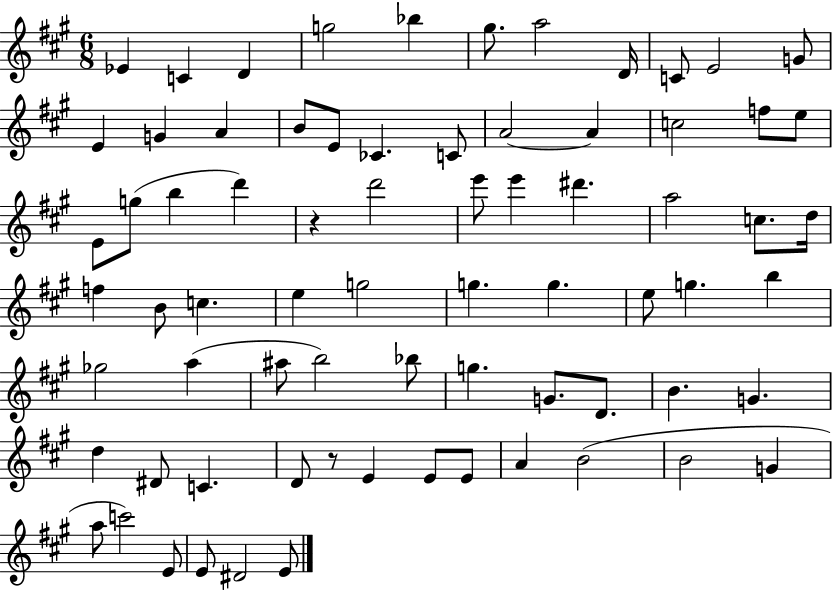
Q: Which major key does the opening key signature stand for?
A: A major